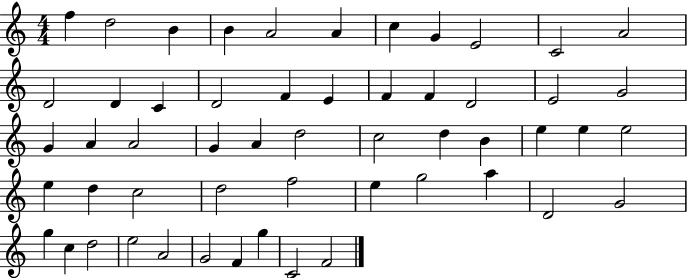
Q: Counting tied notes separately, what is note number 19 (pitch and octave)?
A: F4